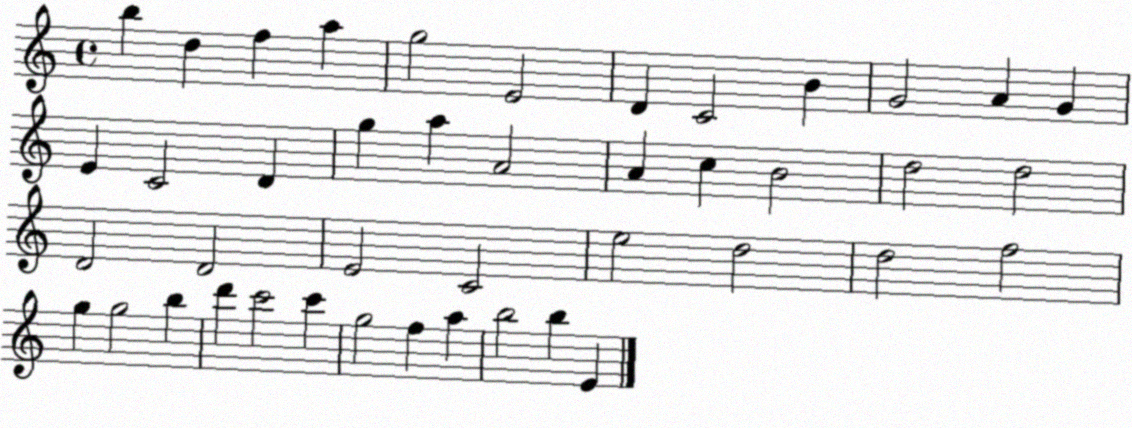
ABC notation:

X:1
T:
M:C
L:1/8
K:C
b2 d2 f2 a2 | g4 E4 | D2 C4 B2 | G4 A2 G2 |
E2 C4 D2 | g2 a2 A4 | A2 c2 B4 | d4 d4 |
D4 D4 | E4 C4 | e4 d4 | d4 f4 |
g2 g4 b2 | d'2 c'4 c'2 | g4 f2 a2 | b4 b2 E2 |]